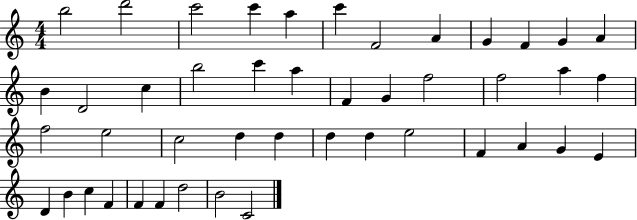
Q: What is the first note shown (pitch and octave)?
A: B5